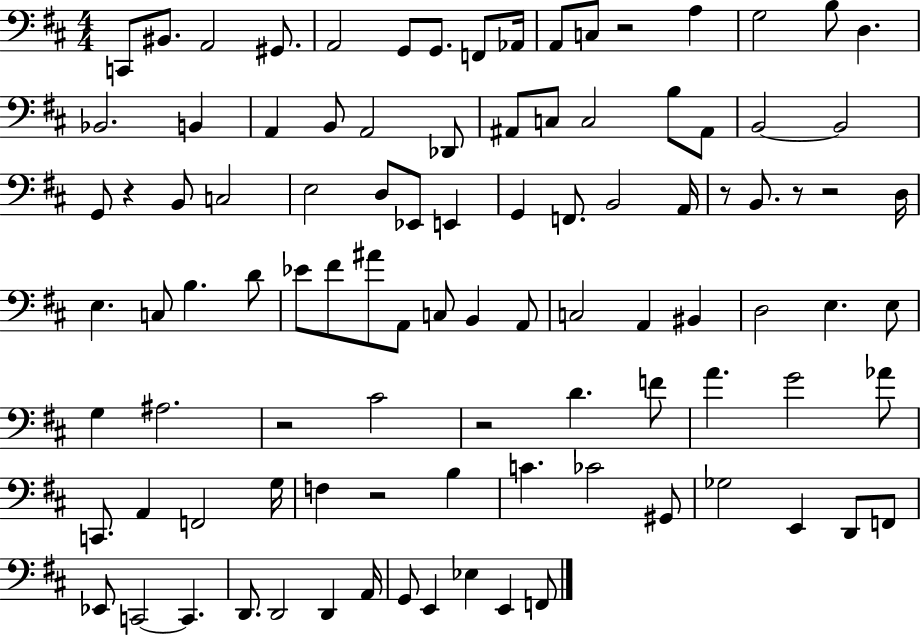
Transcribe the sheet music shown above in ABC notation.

X:1
T:
M:4/4
L:1/8
K:D clef=bass
=C,, ^B,,3/2 A,,4 ^G,,3/2 | A,,4 G,, G,,3/2 =F,, _A,,/2 | A,, =C, z4 A,2 | G,4 B, D,3 |
_B,,6 =B,,2 | A,,2 B,, A,,4 _D,, | ^A,, =C, =C,4 B, ^A,, | B,,4- B,,4 |
G,, z2 B,, =C,4 | E,4 D, _E,, =E,,2 | G,,2 =F,,3/2 B,,4 A,,/2 | z B,,3/2 z z4 D,/2 |
E,3 =C, B,3 D | _E F ^A =A,, =C, B,,2 =A,, | =C,4 A,,2 ^B,,2 | D,4 E,3 E, |
G,2 ^A,6 | z4 C4 | z4 D3 =F | A3 G4 _A |
=C,,3/2 A,,2 =F,,4 G,/2 | =F,2 z4 B,2 | =C3 _C4 ^G,, | _G,4 E,,2 D,, =F,, |
_E,, =C,,4- =C,,3 | D,,3/2 D,,4 D,,2 A,,/2 | G,, E,,2 _E,2 =E,,2 =F,, |]